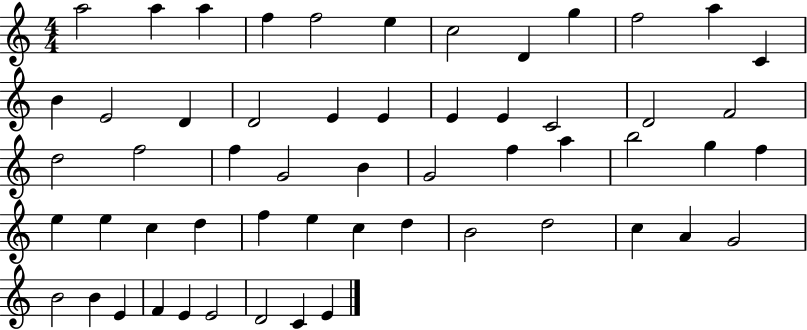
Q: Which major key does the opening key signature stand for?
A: C major